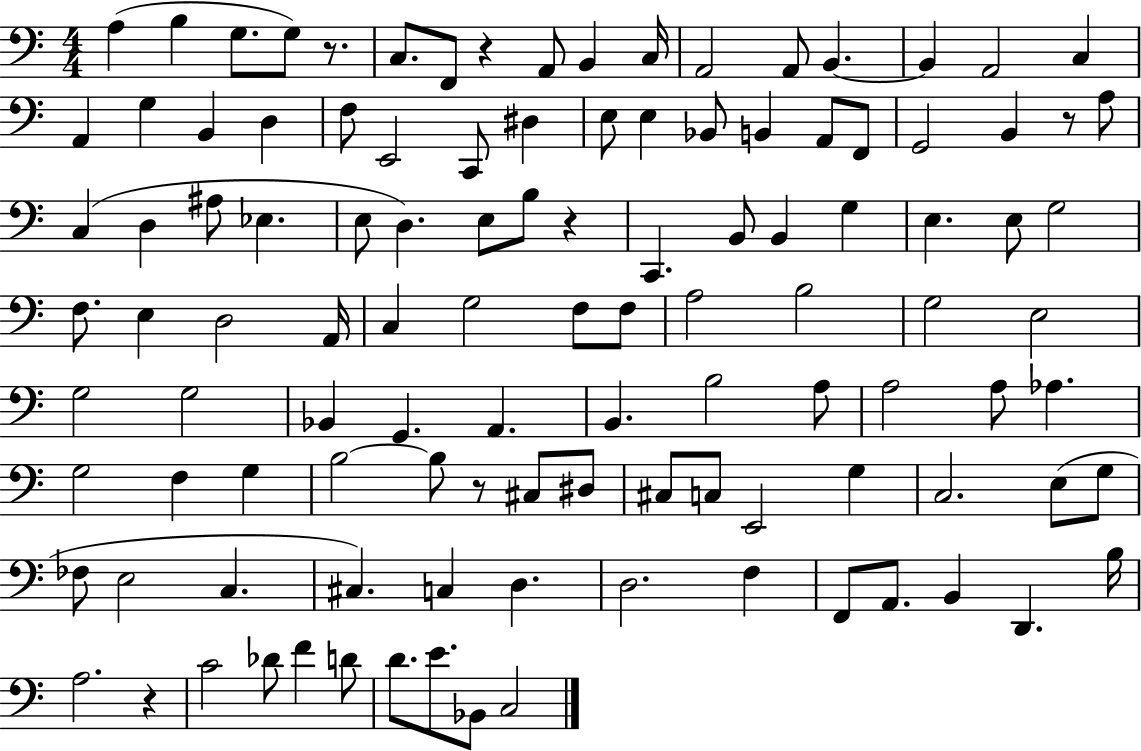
X:1
T:
M:4/4
L:1/8
K:C clef=bass
(A,2 B,2 G,3/2 G,) z3/2 | C,3/2 F,, z2 A,, B,,2 C,/2 | A,,4 A,, B,,3- | B,,2 A,,4 C,2 |
A,,2 G,2 B,,2 D,2 | F, E,,4 C,, ^D,2 | E, E,2 _B,, =B,,2 A,, F,, | G,,4 B,,2 z A, |
(C,2 D,2 ^A, _E,3 | E, D,3) E, B, z2 | C,,3 B,, B,,2 G,2 | E,3 E, G,4 |
F,3/2 E,2 D,4 A,,/2 | C,2 G,4 F, F, | A,4 B,4 | G,4 E,4 |
G,4 G,4 | _B,,2 G,,3 A,,3 | B,,3 B,4 A, | A,4 A, _A,3 |
G,4 F,2 G,2 | B,4- B, z ^C, ^D, | ^C, =C, E,,4 G,2 | C,6 (E, G, |
_F, E,4 C,3 | ^C,3) =C,2 D,3 | D,6 F,2 | F,, A,,3/2 B,,2 D,,3 B,/2 |
A,6 z2 | C4 _D F2 =D | D3/2 E3/2 _B,, C,4 |]